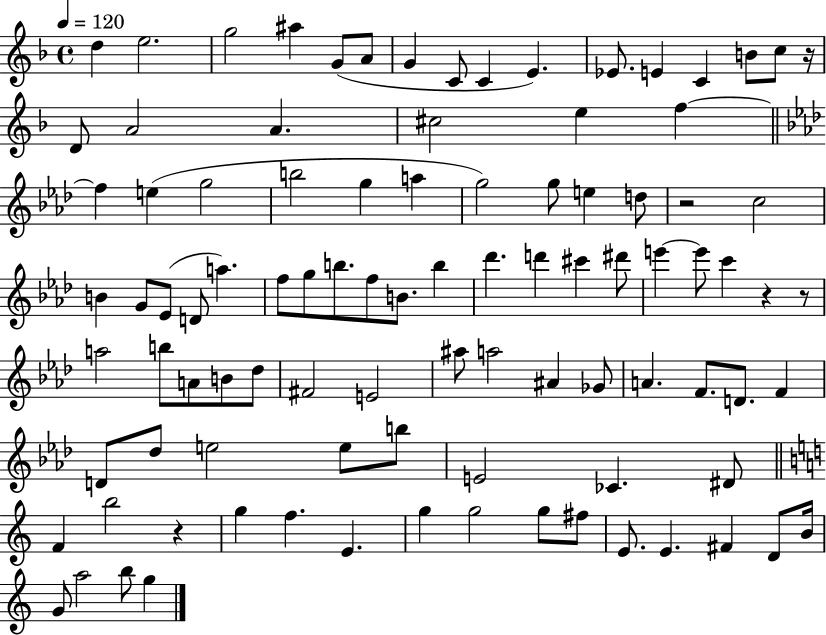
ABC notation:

X:1
T:
M:C
L:1/8
Q:1/4=120
K:F
d2 e6 | g4 ^a2 (G =A | G2 C C2 E3) | _E3/2 =E2 C2 =B c z/2 |
D A4 A3 | ^c4 e2 f2- ||
K:Ab
f2 (=e2 g4 | =b4 g2 =a2 | g4) g =e2 =d | z4 c4 |
=B2 G (E =D =a3) | f g =b3/2 f =B3/2 =b2 | d'3 =d'2 ^c'2 ^d' | =e'2- =e' c'2 z2 z |
=a4 =b =A =B d | ^F4 =E4 | ^a =a4 ^A2 _G | =A3 F3/2 =D3/2 F2 |
=D _d =e4 =e =b | =E4 _C3 ^D ||
K:C
F2 b4 z2 | g2 f3 E3 | g2 g4 g ^f | E3/2 E3 ^F2 D B/2 |
G a4 b g2 |]